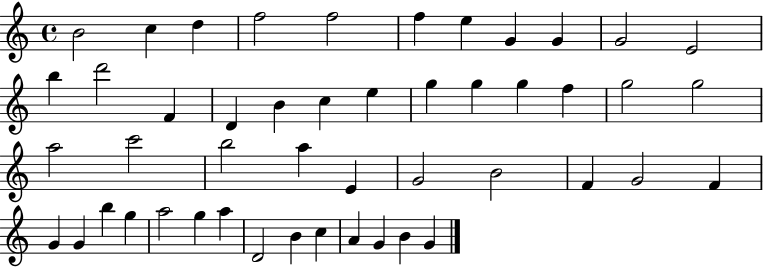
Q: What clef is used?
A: treble